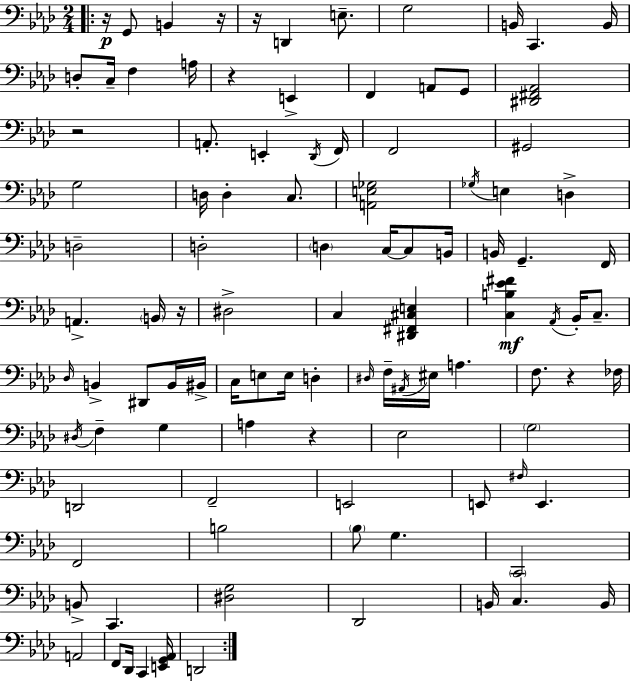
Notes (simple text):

R/s G2/e B2/q R/s R/s D2/q E3/e. G3/h B2/s C2/q. B2/s D3/e C3/s F3/q A3/s R/q E2/q F2/q A2/e G2/e [D#2,F#2,Ab2]/h R/h A2/e. E2/q {Db2/s} F2/s F2/h G#2/h G3/h D3/s D3/q C3/e. [A2,E3,Gb3]/h {Gb3/s} E3/q D3/q D3/h D3/h D3/q C3/s C3/e B2/s B2/s G2/q. F2/s A2/q. B2/s R/s D#3/h C3/q [D#2,F#2,C#3,E3]/q [C3,B3,Eb4,F#4]/q {Ab2/s} Bb2/s C3/e. {Db3/s} B2/q D#2/e B2/s B#2/s C3/s E3/e E3/s D3/q {D#3/s} F3/s {A#2/s} E#3/s A3/q. F3/e. R/q Fb3/s {D#3/s} F3/q G3/q A3/q R/q Eb3/h G3/h D2/h F2/h E2/h E2/e {F#3/s} E2/q. F2/h B3/h Bb3/e G3/q. C2/h B2/e C2/q. [D#3,G3]/h Db2/h B2/s C3/q. B2/s A2/h F2/e Db2/s C2/q [E2,G2,Ab2]/s D2/h